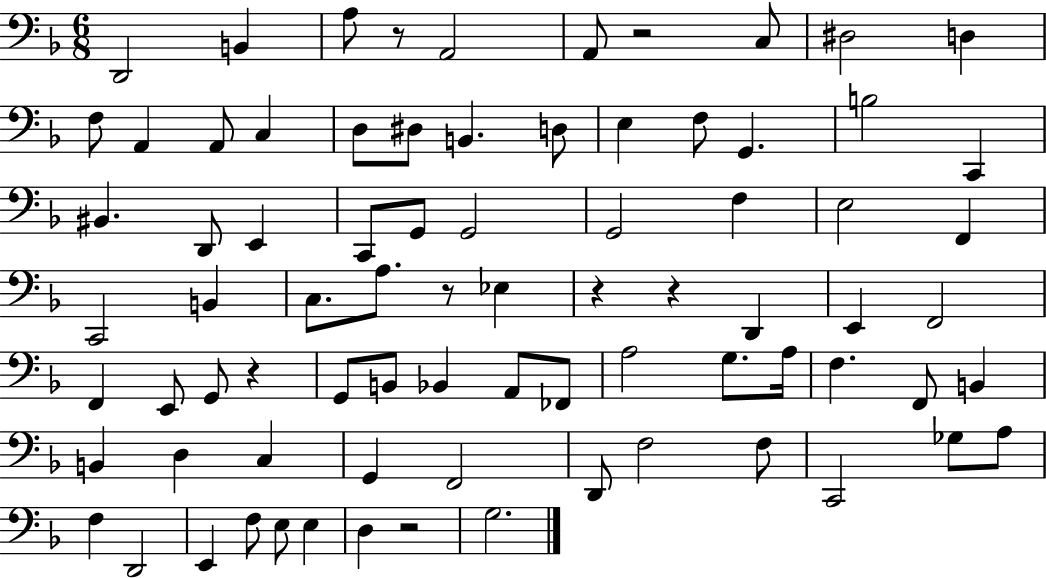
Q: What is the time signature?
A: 6/8